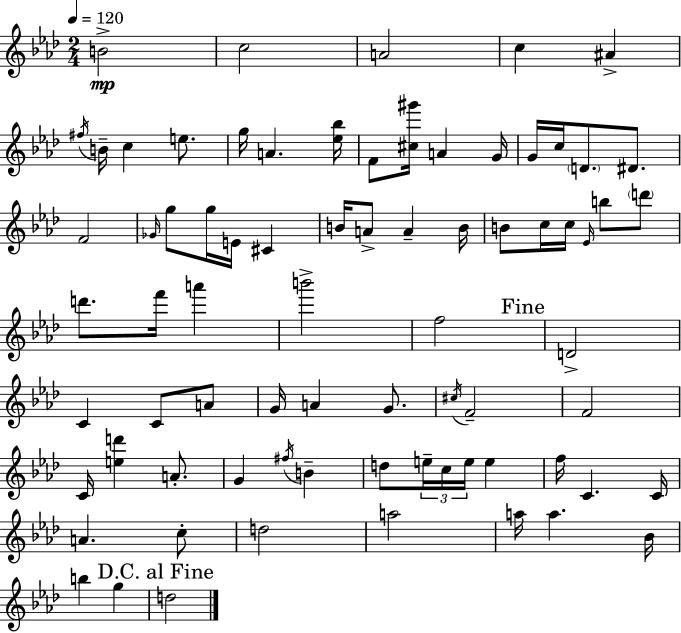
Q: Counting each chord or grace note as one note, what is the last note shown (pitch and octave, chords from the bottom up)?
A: D5